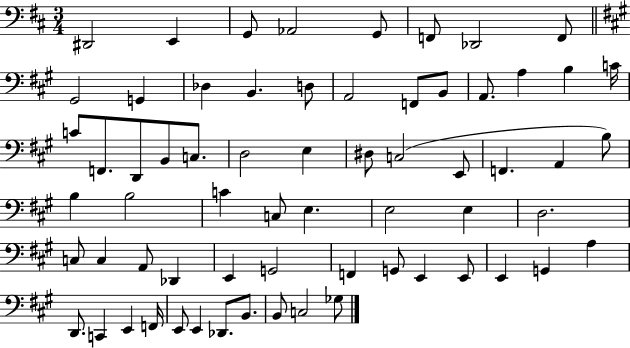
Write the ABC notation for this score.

X:1
T:
M:3/4
L:1/8
K:D clef=bass
^D,,4 E,,2 | G,, _A,,4 G,, | =F,, _D,,4 =F,, ||
K:A clef=bass
G,,4 =G,,2 | _D,2 B,,3 =D, | A,,4 =F,, B,, | A,,3/2 A,2 B,2 =C/2 |
=C =F,,3/2 D,, B,, =C,3/2 | D,4 E,2 | ^D, (=C,4 E,, | =F,,3 A,,2 B,) |
B,2 B,4 | =C2 =C, E,3 | E,4 E,2 | D,6 |
=C, =C,2 A,, _D,,2 | E,,2 =G,,4 | =F,,2 =G,, E,,2 E,, | E,,2 =G,,2 A,2 |
D,,3/2 =C,,2 E,,2 =F,,/2 | E,, E,,2 _D,,3/2 B,,3/2 | B,, =C,4 _G, |]